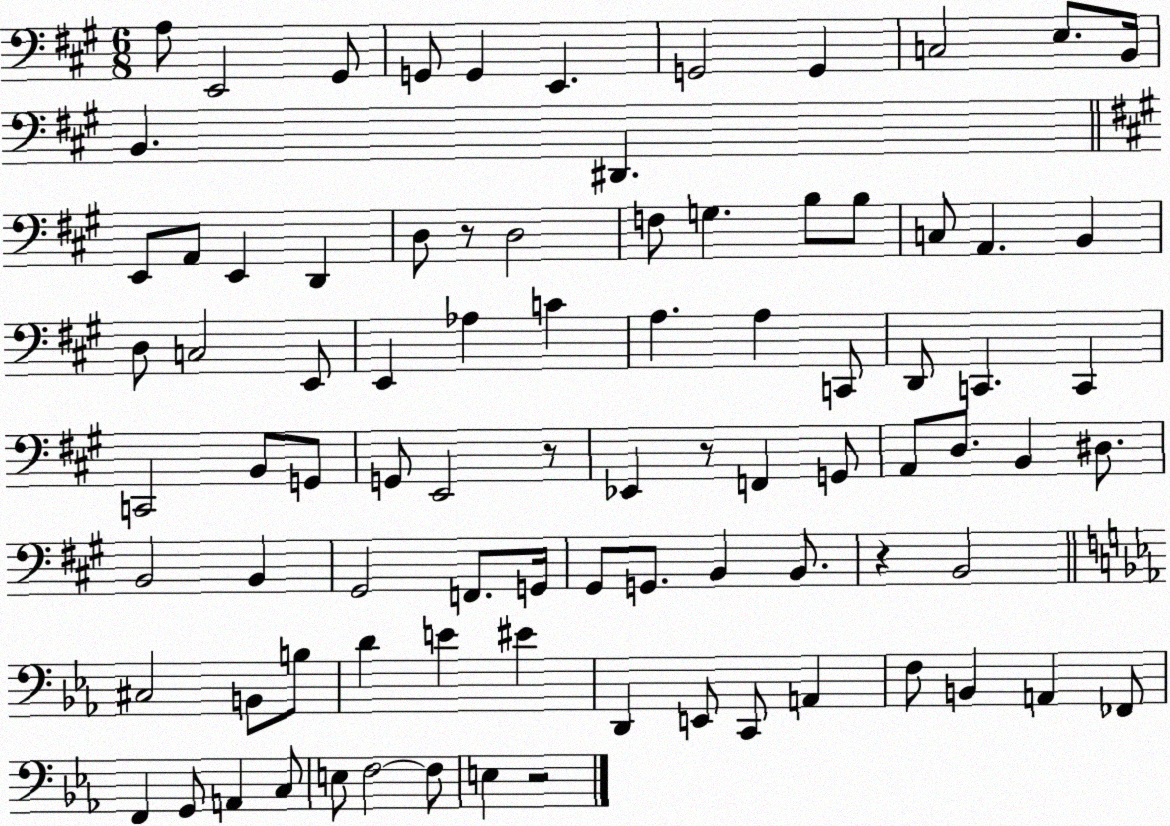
X:1
T:
M:6/8
L:1/8
K:A clef=bass
A, E,,4 G,, | =G,, =G,,2 E,,3 | =G,,4 =G,,2 | =C,4 E,3/2 B,,/2 |
B,,3 ^D,,3 ||
K:A clef=bass
E,, A,, E,,2 D,,2 | D, z D,4 | =F, =G,3 B, B, | =C, A,,3 B,,2 |
D, =C,4 E,, | E,,2 _A,2 =C2 | A,3 A,2 =C,, | D,, =C,,3 =C,,2 |
=C,,4 B,, =G,, | =G,, E,,4 z | _E,,2 z =F,,2 =G,, | A,, D,3/2 B,,2 ^D,3/2 |
B,,4 B,,2 | G,,4 =F,,3/2 =G,,/2 | G,, =G,,3/2 B,,2 B,,3/2 | z2 B,,4 ||
K:Eb clef=bass
^C,4 =B,, =B, | D2 =E2 ^E2 | D,,2 =E,, C,, =A,,2 | F, =B,,2 =A,,2 _F,, |
F,,2 G,, =A,,2 C, | =E, F,4- F, | =E,2 z4 |]